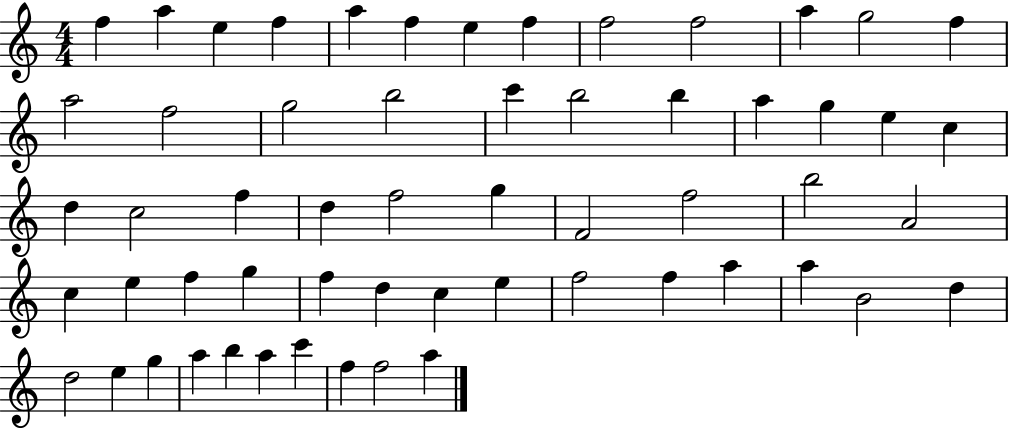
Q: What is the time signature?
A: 4/4